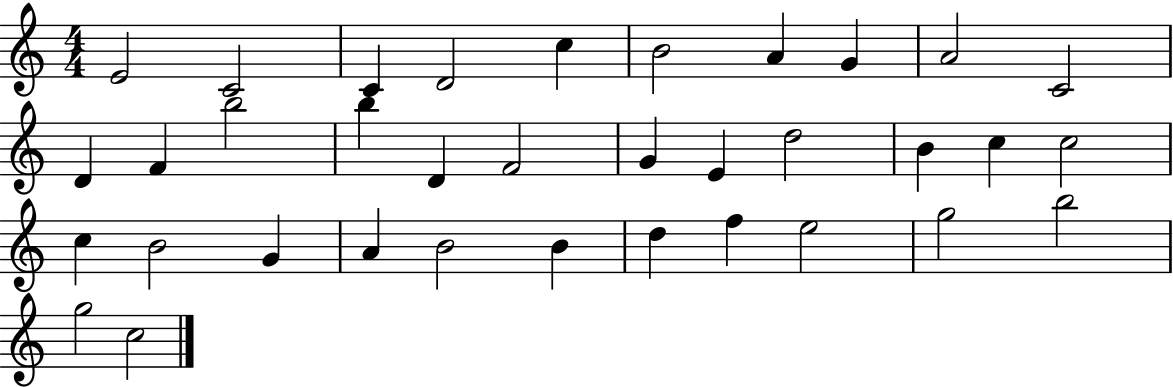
X:1
T:
M:4/4
L:1/8
K:C
E4 C4 | C2 D4 c2 | B4 A2 G2 | A4 C4 |
D2 F2 b4 | b2 D2 F4 | G2 E2 d4 | B2 c2 c4 |
c2 B4 G2 | A2 B4 B2 | d2 f2 e4 | g4 b4 |
g4 c4 |]